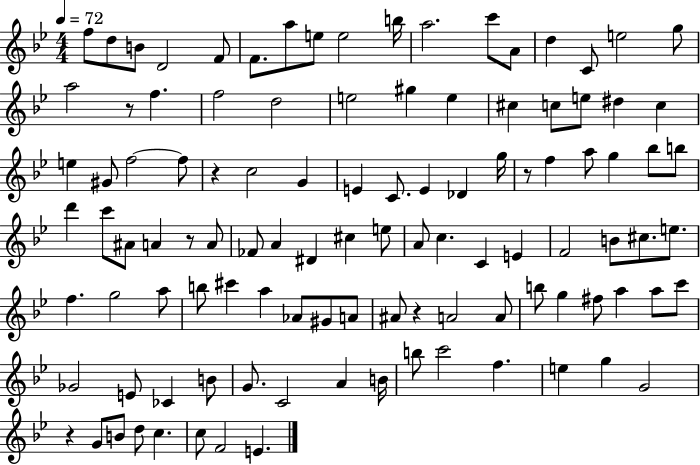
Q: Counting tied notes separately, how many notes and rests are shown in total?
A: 108